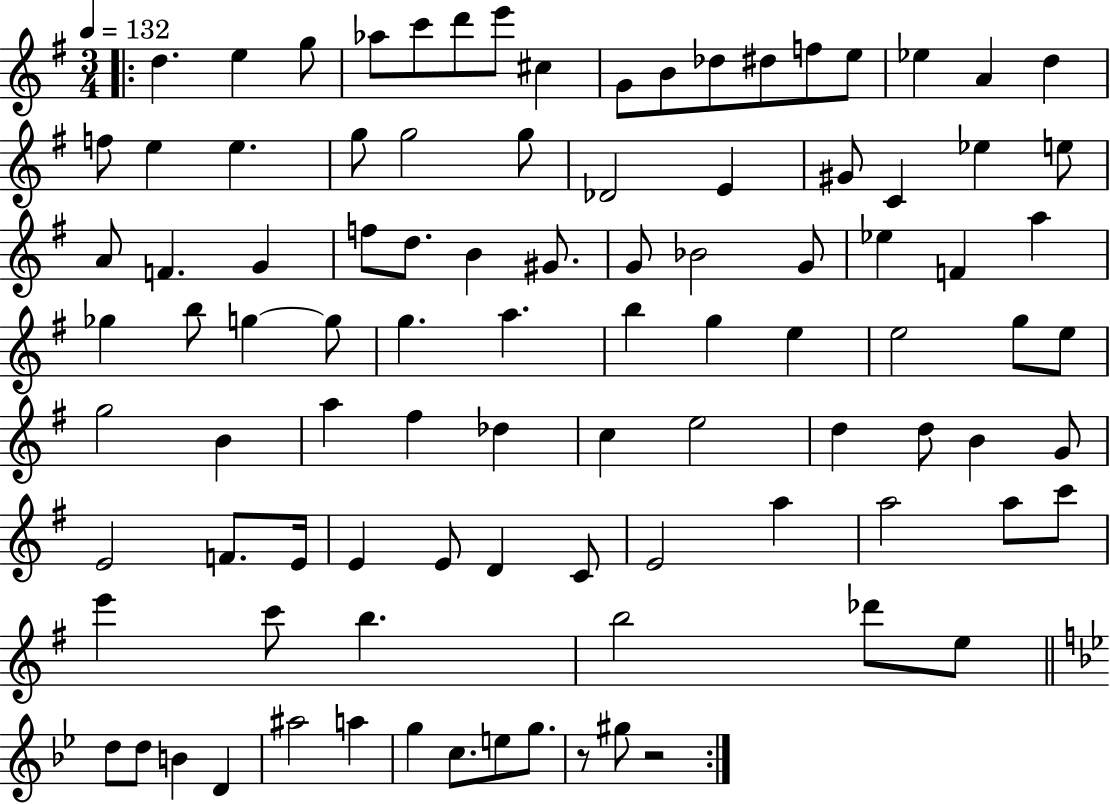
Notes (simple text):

D5/q. E5/q G5/e Ab5/e C6/e D6/e E6/e C#5/q G4/e B4/e Db5/e D#5/e F5/e E5/e Eb5/q A4/q D5/q F5/e E5/q E5/q. G5/e G5/h G5/e Db4/h E4/q G#4/e C4/q Eb5/q E5/e A4/e F4/q. G4/q F5/e D5/e. B4/q G#4/e. G4/e Bb4/h G4/e Eb5/q F4/q A5/q Gb5/q B5/e G5/q G5/e G5/q. A5/q. B5/q G5/q E5/q E5/h G5/e E5/e G5/h B4/q A5/q F#5/q Db5/q C5/q E5/h D5/q D5/e B4/q G4/e E4/h F4/e. E4/s E4/q E4/e D4/q C4/e E4/h A5/q A5/h A5/e C6/e E6/q C6/e B5/q. B5/h Db6/e E5/e D5/e D5/e B4/q D4/q A#5/h A5/q G5/q C5/e. E5/e G5/e. R/e G#5/e R/h